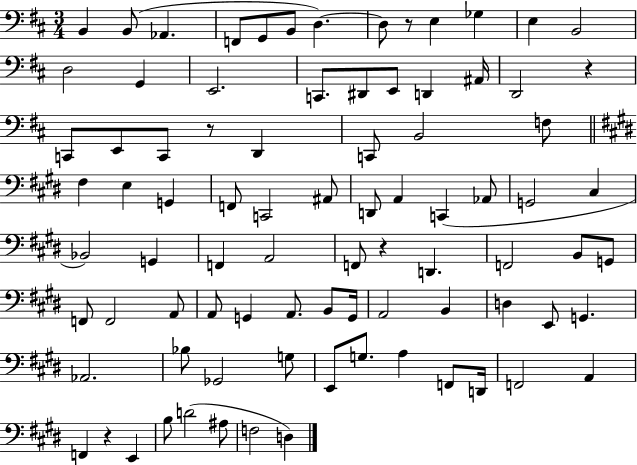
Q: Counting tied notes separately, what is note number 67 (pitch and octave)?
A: E2